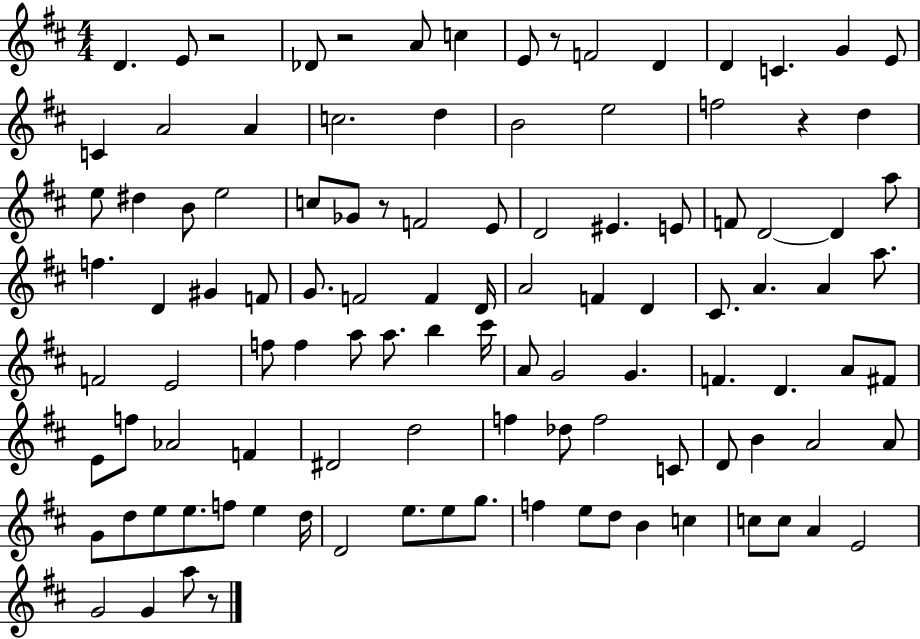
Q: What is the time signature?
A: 4/4